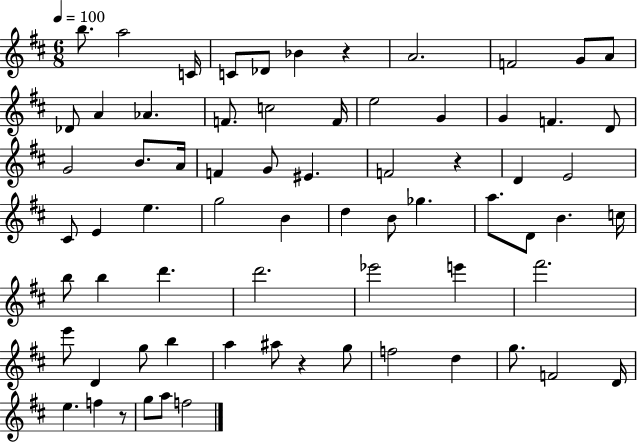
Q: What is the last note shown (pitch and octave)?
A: F5